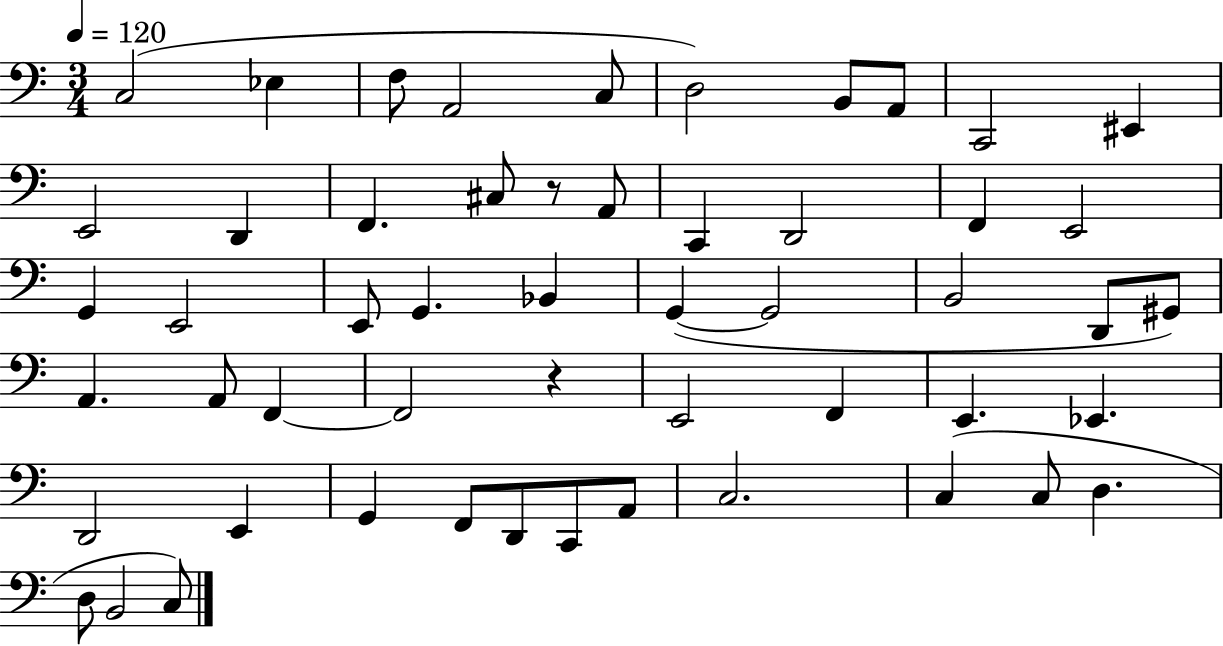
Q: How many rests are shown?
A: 2